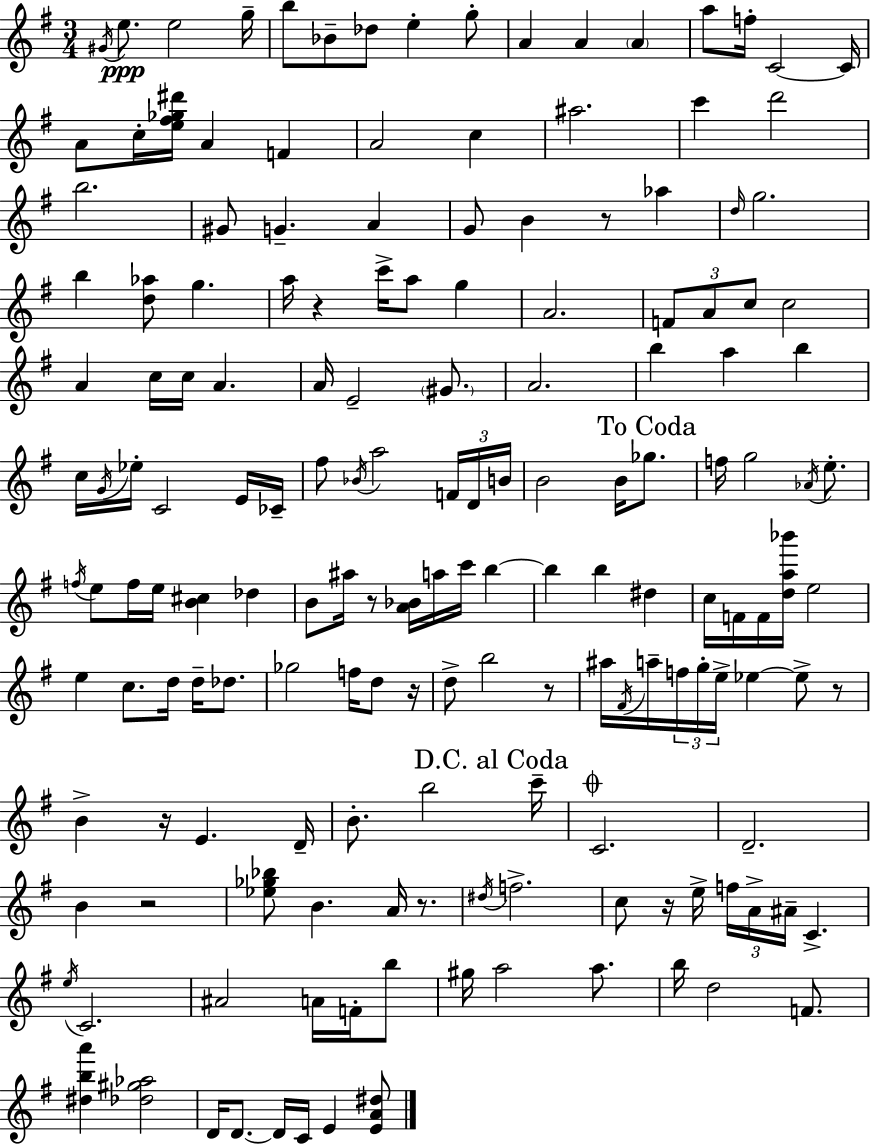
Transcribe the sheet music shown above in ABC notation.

X:1
T:
M:3/4
L:1/8
K:Em
{/^G/2} !ppp!e3/2 e4 !tenuto!=g/2 | b !tenuto!_B _d .e2 .g | A2 A2 A2 | a .=f/2 C4- C/2 |
A .c/2 [ef_g^d']/2 A2 =F2 | A4 c2 | ^a6 | c'2 d'4 |
b6 | ^G !tenuto!=G3 A2 | G B2 z _a2 | {d/2} g6 |
b2 [d_a] g3 | a/2 z2 !accent!c'/2 a g2 | A6 | (3=F A c c4 |
A2 c/2 c/2 A3 | A/2 !tenuto!E4 ^G3/2 | A6 | b2 a2 b2 |
c/2 {/G/2} ._e/2 C4 =E/2 !tenuto!_C/2 | f {/_B/2} a4 (3=F/2 D/2 =B/2 | B4 B/2 _g3/2 "^To Coda"| =f/2 g4 {/_A/2} .e3/2 |
{/=f/2} e =f/2 e/2 [B^c]2 _d2 | B ^a/2 z [=A_B]/2 =a/2 c'/2 =b2- | b2 b2 ^d2 | c/2 =F/2 =F/2 [da_b']/2 e4 |
e2 c3/2 d/2 !tenuto!d/2 _d3/2 | _g4 =f/2 d z/2 | !accent!d b4 z | ^a/2 {/F/2} !tenuto!=a/2 (3=f/2 .g/2 !accent!e/2 _e2- !accent!_e z |
!accent!B2 z/2 E3 !tenuto!D/2 | .B3/2 b4 !tenuto!c'/2 "^D.C. al Coda"| !coda!C6 | !tenuto!D6 |
B2 z4 | [_e_g_b] =B3 A/2 z3/2 | {/^d/2} !accent!=f6 | c z/2 !accent!e/2 (3=f/2 !accent!A/2 !tenuto!^A/2 !accent!C3 |
{/e/2} C6 | ^A4 =A/2 .=F/2 b | ^g/2 a4 a3/2 | b/2 d4 =F3/2 |
[^dba']2 [_d^g_a]4 | D/2 D3/2- D/2 C/2 E2 [EA^d] |]